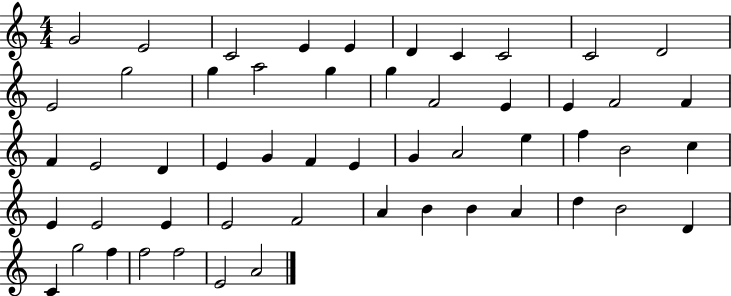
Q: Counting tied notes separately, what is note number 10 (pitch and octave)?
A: D4